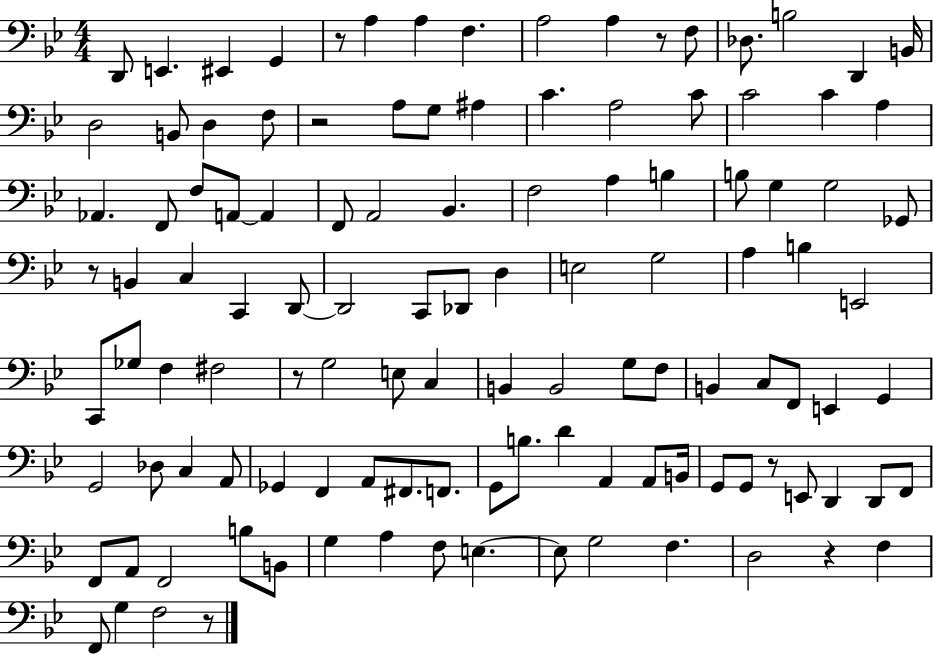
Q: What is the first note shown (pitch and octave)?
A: D2